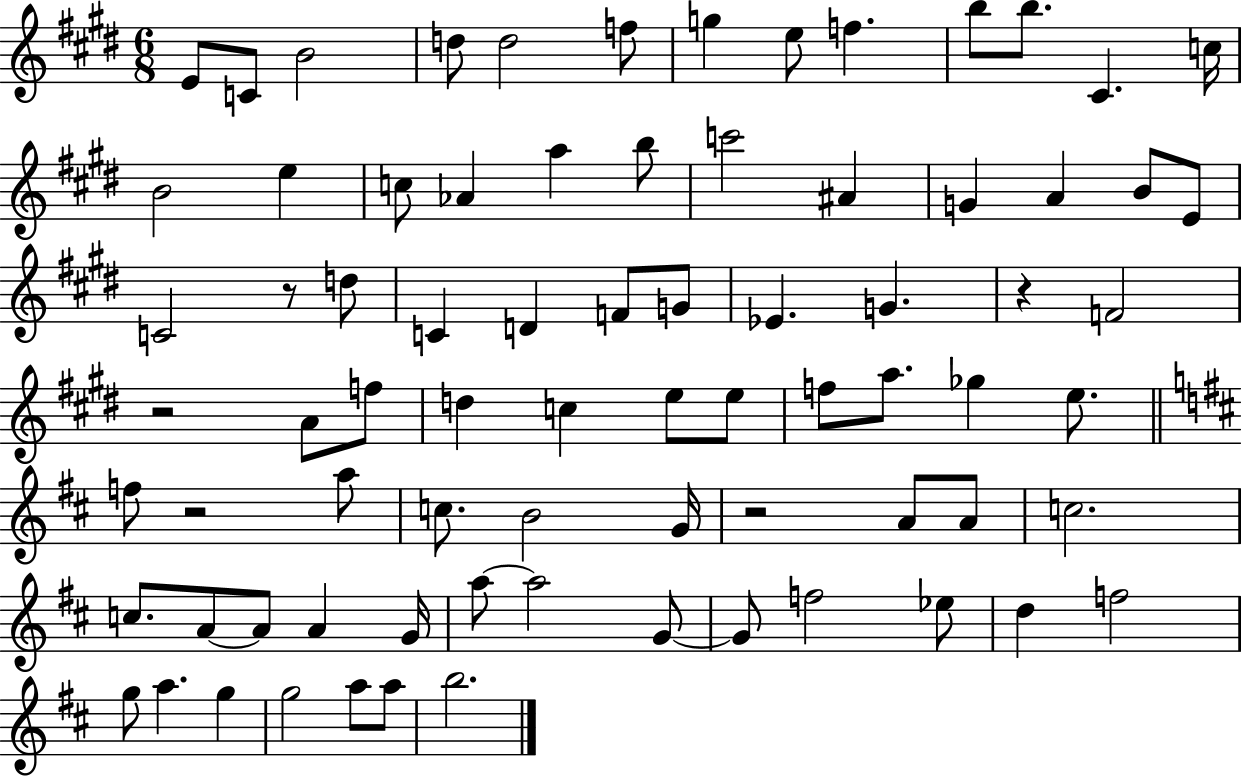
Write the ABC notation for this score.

X:1
T:
M:6/8
L:1/8
K:E
E =C B4 | =d =d4 =f | =g2 e =f3 | b b3/2 C3 =c/2 |
B4 e2 | =c _A2 =a2 b | =c'4 ^A2 | =G2 A2 B E |
=C4 z =d | =C2 =D2 =F =G | _E3 =G3 | z2 =F4 |
z4 A =f | =d2 =c2 e e | =f a3/2 _g2 e3/2 ||
K:D
=f z4 a | =c3/2 B4 G/2 | z4 A A | =c6 |
=c3/2 A- A A2 G/2 | a- a4 G- | G =f4 _e | d2 =f4 |
g a3 g2 | g4 a a | b6 |]